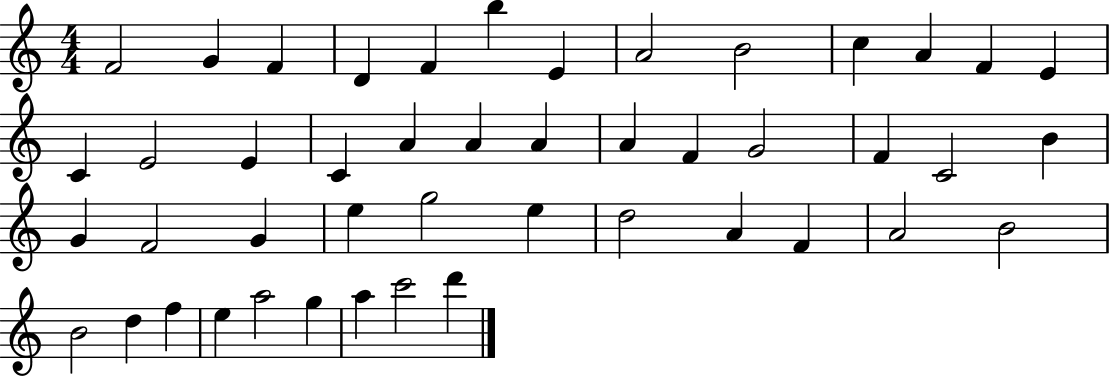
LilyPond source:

{
  \clef treble
  \numericTimeSignature
  \time 4/4
  \key c \major
  f'2 g'4 f'4 | d'4 f'4 b''4 e'4 | a'2 b'2 | c''4 a'4 f'4 e'4 | \break c'4 e'2 e'4 | c'4 a'4 a'4 a'4 | a'4 f'4 g'2 | f'4 c'2 b'4 | \break g'4 f'2 g'4 | e''4 g''2 e''4 | d''2 a'4 f'4 | a'2 b'2 | \break b'2 d''4 f''4 | e''4 a''2 g''4 | a''4 c'''2 d'''4 | \bar "|."
}